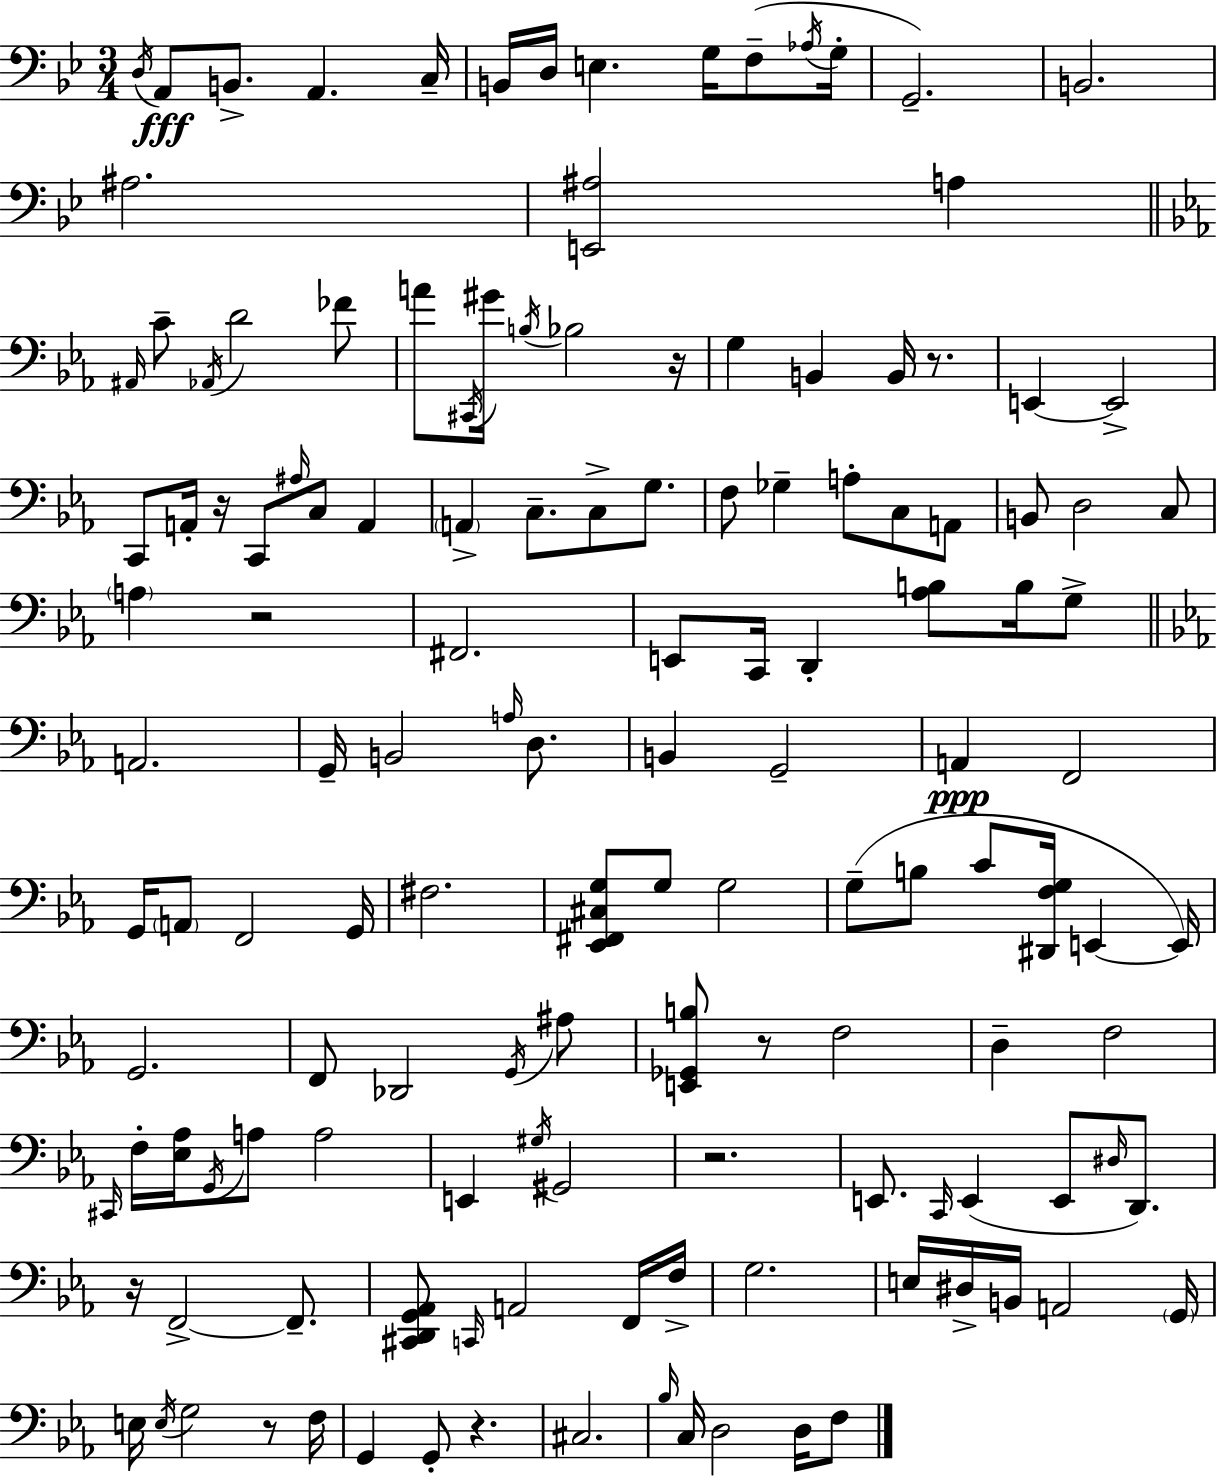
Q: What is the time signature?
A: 3/4